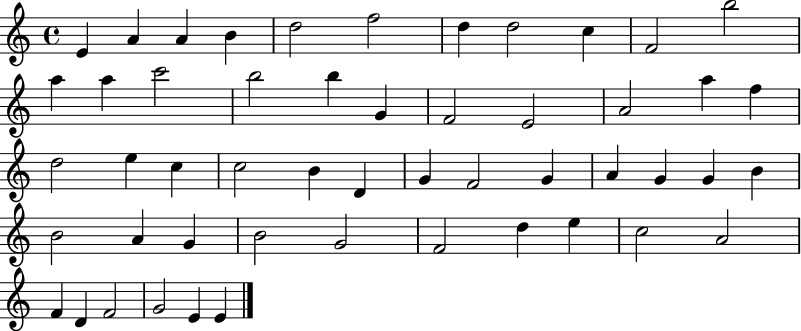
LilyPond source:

{
  \clef treble
  \time 4/4
  \defaultTimeSignature
  \key c \major
  e'4 a'4 a'4 b'4 | d''2 f''2 | d''4 d''2 c''4 | f'2 b''2 | \break a''4 a''4 c'''2 | b''2 b''4 g'4 | f'2 e'2 | a'2 a''4 f''4 | \break d''2 e''4 c''4 | c''2 b'4 d'4 | g'4 f'2 g'4 | a'4 g'4 g'4 b'4 | \break b'2 a'4 g'4 | b'2 g'2 | f'2 d''4 e''4 | c''2 a'2 | \break f'4 d'4 f'2 | g'2 e'4 e'4 | \bar "|."
}